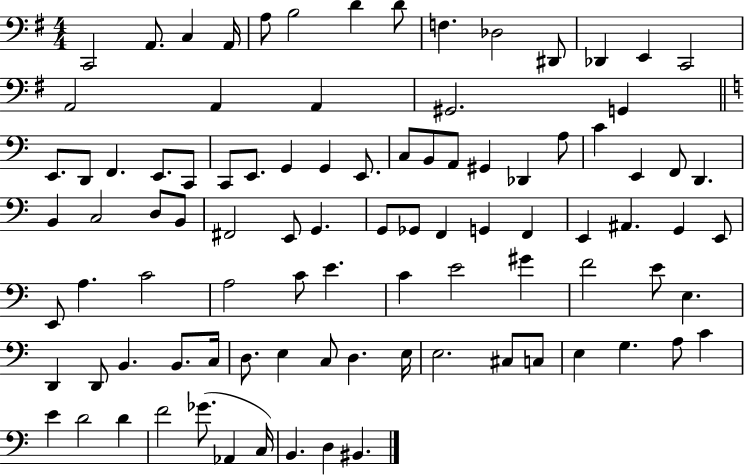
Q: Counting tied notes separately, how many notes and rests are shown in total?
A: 94